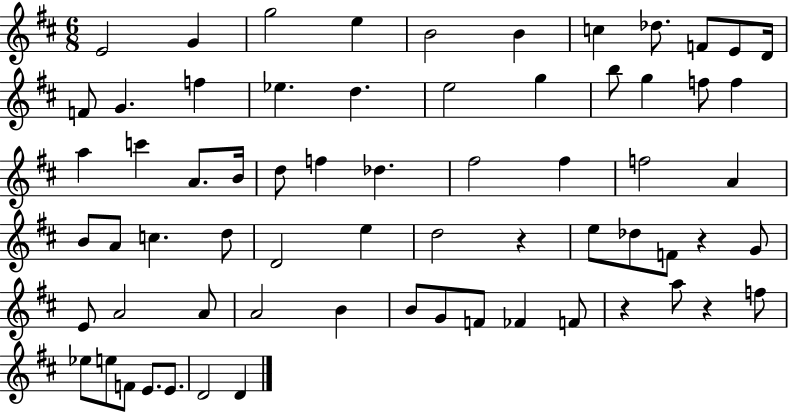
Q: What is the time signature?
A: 6/8